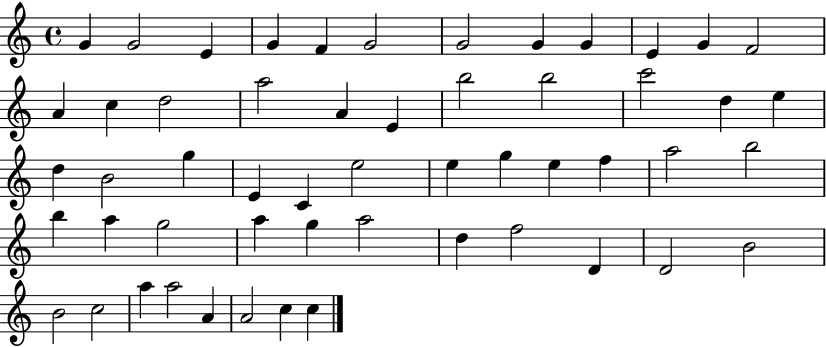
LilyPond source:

{
  \clef treble
  \time 4/4
  \defaultTimeSignature
  \key c \major
  g'4 g'2 e'4 | g'4 f'4 g'2 | g'2 g'4 g'4 | e'4 g'4 f'2 | \break a'4 c''4 d''2 | a''2 a'4 e'4 | b''2 b''2 | c'''2 d''4 e''4 | \break d''4 b'2 g''4 | e'4 c'4 e''2 | e''4 g''4 e''4 f''4 | a''2 b''2 | \break b''4 a''4 g''2 | a''4 g''4 a''2 | d''4 f''2 d'4 | d'2 b'2 | \break b'2 c''2 | a''4 a''2 a'4 | a'2 c''4 c''4 | \bar "|."
}